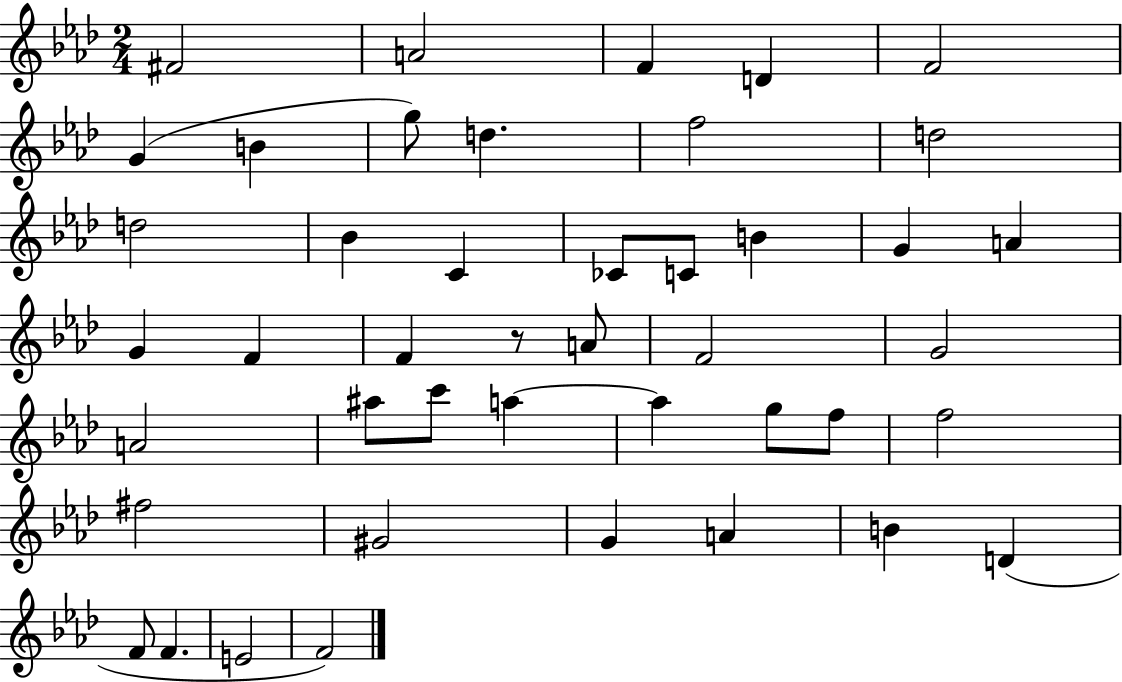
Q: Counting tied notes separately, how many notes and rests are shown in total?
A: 44